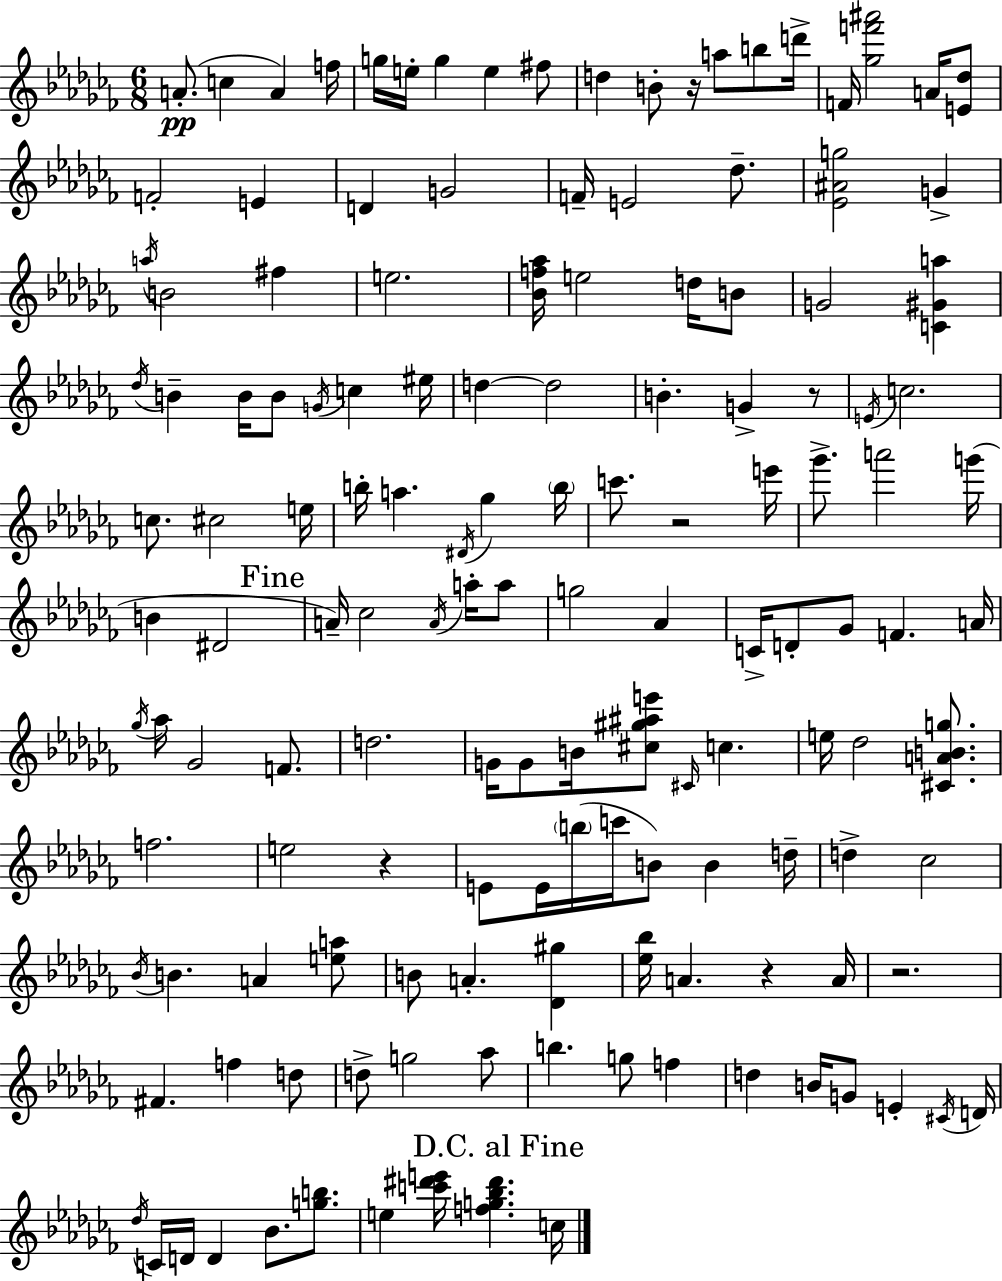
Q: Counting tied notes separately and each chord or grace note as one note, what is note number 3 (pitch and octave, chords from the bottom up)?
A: A4